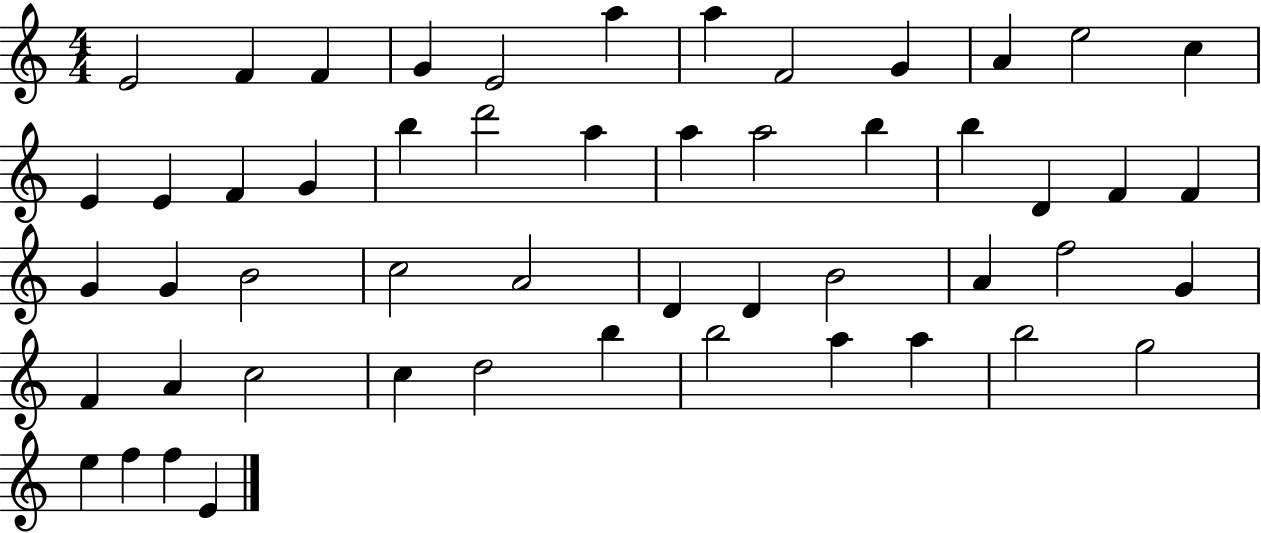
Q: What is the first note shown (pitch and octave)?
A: E4